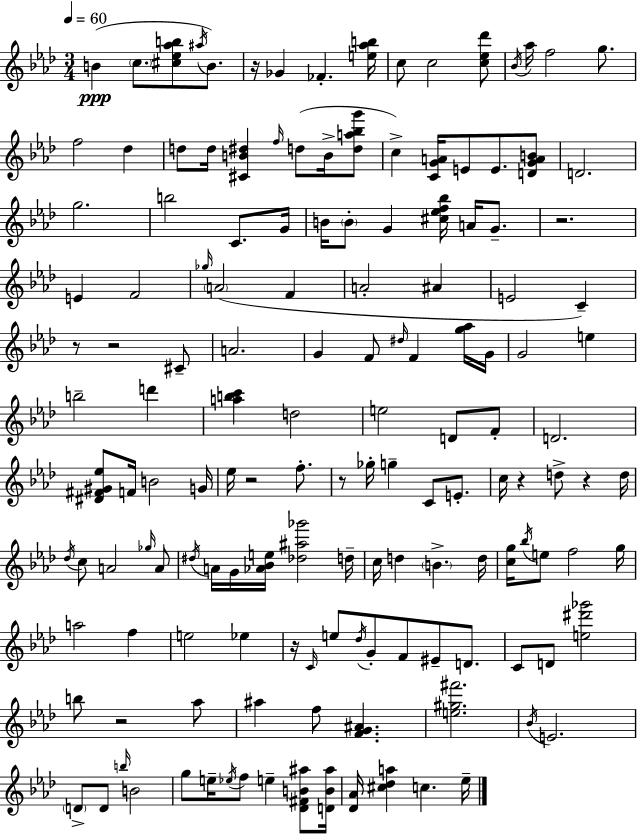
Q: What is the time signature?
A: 3/4